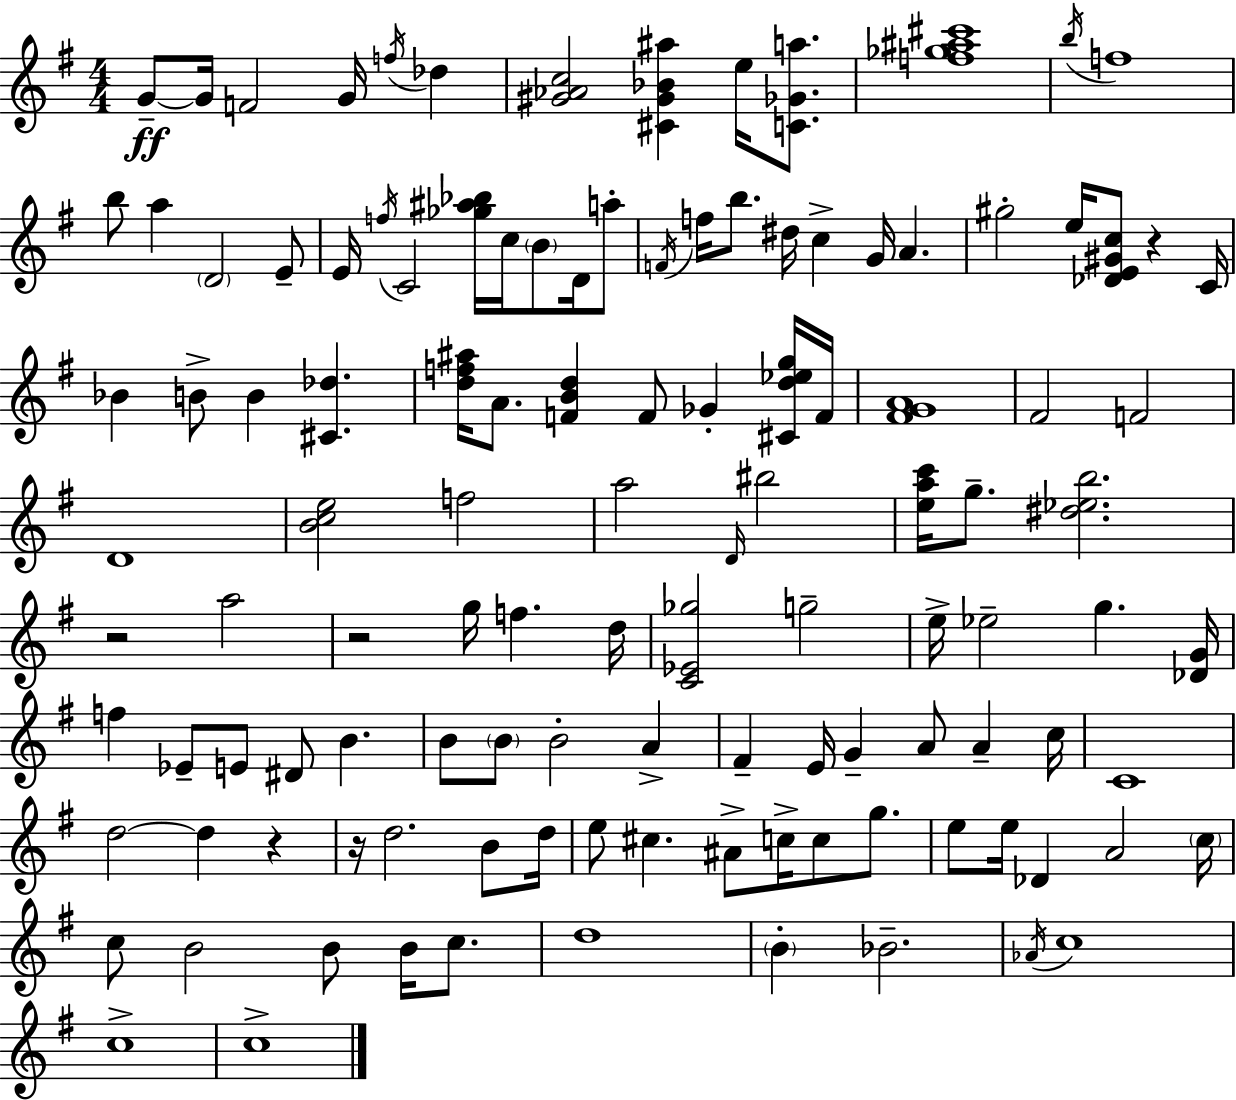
{
  \clef treble
  \numericTimeSignature
  \time 4/4
  \key e \minor
  g'8--~\ff g'16 f'2 g'16 \acciaccatura { f''16 } des''4 | <gis' aes' c''>2 <cis' gis' bes' ais''>4 e''16 <c' ges' a''>8. | <f'' ges'' ais'' cis'''>1 | \acciaccatura { b''16 } f''1 | \break b''8 a''4 \parenthesize d'2 e'8-- | e'16 \acciaccatura { f''16 } c'2 <ges'' ais'' bes''>16 c''16 \parenthesize b'8 d'16 a''8-. | \acciaccatura { f'16 } f''16 b''8. dis''16 c''4-> g'16 a'4. | gis''2-. e''16 <des' e' gis' c''>8 r4 c'16 | \break bes'4 b'8-> b'4 <cis' des''>4. | <d'' f'' ais''>16 a'8. <f' b' d''>4 f'8 ges'4-. <cis' d'' ees'' g''>16 f'16 | <fis' g' a'>1 | fis'2 f'2 | \break d'1 | <b' c'' e''>2 f''2 | a''2 \grace { d'16 } bis''2 | <e'' a'' c'''>16 g''8.-- <dis'' ees'' b''>2. | \break r2 a''2 | r2 g''16 f''4. d''16 | <c' ees' ges''>2 g''2-- | e''16-> ees''2-- g''4. <des' g'>16 | \break f''4 ees'8-- e'8 dis'8 b'4. | b'8 \parenthesize b'8 b'2-. a'4-> | fis'4-- e'16 g'4-- a'8 a'4-- c''16 | c'1 | \break d''2~ d''4 r4 | r16 d''2. b'8 d''16 | e''8 cis''4. ais'8-> c''16-> c''8 g''8. | e''8 e''16 des'4 a'2 \parenthesize c''16 | \break c''8 b'2 b'8 b'16 c''8. | d''1 | \parenthesize b'4-. bes'2.-- | \acciaccatura { aes'16 } c''1 | \break c''1-> | c''1-> | \bar "|."
}